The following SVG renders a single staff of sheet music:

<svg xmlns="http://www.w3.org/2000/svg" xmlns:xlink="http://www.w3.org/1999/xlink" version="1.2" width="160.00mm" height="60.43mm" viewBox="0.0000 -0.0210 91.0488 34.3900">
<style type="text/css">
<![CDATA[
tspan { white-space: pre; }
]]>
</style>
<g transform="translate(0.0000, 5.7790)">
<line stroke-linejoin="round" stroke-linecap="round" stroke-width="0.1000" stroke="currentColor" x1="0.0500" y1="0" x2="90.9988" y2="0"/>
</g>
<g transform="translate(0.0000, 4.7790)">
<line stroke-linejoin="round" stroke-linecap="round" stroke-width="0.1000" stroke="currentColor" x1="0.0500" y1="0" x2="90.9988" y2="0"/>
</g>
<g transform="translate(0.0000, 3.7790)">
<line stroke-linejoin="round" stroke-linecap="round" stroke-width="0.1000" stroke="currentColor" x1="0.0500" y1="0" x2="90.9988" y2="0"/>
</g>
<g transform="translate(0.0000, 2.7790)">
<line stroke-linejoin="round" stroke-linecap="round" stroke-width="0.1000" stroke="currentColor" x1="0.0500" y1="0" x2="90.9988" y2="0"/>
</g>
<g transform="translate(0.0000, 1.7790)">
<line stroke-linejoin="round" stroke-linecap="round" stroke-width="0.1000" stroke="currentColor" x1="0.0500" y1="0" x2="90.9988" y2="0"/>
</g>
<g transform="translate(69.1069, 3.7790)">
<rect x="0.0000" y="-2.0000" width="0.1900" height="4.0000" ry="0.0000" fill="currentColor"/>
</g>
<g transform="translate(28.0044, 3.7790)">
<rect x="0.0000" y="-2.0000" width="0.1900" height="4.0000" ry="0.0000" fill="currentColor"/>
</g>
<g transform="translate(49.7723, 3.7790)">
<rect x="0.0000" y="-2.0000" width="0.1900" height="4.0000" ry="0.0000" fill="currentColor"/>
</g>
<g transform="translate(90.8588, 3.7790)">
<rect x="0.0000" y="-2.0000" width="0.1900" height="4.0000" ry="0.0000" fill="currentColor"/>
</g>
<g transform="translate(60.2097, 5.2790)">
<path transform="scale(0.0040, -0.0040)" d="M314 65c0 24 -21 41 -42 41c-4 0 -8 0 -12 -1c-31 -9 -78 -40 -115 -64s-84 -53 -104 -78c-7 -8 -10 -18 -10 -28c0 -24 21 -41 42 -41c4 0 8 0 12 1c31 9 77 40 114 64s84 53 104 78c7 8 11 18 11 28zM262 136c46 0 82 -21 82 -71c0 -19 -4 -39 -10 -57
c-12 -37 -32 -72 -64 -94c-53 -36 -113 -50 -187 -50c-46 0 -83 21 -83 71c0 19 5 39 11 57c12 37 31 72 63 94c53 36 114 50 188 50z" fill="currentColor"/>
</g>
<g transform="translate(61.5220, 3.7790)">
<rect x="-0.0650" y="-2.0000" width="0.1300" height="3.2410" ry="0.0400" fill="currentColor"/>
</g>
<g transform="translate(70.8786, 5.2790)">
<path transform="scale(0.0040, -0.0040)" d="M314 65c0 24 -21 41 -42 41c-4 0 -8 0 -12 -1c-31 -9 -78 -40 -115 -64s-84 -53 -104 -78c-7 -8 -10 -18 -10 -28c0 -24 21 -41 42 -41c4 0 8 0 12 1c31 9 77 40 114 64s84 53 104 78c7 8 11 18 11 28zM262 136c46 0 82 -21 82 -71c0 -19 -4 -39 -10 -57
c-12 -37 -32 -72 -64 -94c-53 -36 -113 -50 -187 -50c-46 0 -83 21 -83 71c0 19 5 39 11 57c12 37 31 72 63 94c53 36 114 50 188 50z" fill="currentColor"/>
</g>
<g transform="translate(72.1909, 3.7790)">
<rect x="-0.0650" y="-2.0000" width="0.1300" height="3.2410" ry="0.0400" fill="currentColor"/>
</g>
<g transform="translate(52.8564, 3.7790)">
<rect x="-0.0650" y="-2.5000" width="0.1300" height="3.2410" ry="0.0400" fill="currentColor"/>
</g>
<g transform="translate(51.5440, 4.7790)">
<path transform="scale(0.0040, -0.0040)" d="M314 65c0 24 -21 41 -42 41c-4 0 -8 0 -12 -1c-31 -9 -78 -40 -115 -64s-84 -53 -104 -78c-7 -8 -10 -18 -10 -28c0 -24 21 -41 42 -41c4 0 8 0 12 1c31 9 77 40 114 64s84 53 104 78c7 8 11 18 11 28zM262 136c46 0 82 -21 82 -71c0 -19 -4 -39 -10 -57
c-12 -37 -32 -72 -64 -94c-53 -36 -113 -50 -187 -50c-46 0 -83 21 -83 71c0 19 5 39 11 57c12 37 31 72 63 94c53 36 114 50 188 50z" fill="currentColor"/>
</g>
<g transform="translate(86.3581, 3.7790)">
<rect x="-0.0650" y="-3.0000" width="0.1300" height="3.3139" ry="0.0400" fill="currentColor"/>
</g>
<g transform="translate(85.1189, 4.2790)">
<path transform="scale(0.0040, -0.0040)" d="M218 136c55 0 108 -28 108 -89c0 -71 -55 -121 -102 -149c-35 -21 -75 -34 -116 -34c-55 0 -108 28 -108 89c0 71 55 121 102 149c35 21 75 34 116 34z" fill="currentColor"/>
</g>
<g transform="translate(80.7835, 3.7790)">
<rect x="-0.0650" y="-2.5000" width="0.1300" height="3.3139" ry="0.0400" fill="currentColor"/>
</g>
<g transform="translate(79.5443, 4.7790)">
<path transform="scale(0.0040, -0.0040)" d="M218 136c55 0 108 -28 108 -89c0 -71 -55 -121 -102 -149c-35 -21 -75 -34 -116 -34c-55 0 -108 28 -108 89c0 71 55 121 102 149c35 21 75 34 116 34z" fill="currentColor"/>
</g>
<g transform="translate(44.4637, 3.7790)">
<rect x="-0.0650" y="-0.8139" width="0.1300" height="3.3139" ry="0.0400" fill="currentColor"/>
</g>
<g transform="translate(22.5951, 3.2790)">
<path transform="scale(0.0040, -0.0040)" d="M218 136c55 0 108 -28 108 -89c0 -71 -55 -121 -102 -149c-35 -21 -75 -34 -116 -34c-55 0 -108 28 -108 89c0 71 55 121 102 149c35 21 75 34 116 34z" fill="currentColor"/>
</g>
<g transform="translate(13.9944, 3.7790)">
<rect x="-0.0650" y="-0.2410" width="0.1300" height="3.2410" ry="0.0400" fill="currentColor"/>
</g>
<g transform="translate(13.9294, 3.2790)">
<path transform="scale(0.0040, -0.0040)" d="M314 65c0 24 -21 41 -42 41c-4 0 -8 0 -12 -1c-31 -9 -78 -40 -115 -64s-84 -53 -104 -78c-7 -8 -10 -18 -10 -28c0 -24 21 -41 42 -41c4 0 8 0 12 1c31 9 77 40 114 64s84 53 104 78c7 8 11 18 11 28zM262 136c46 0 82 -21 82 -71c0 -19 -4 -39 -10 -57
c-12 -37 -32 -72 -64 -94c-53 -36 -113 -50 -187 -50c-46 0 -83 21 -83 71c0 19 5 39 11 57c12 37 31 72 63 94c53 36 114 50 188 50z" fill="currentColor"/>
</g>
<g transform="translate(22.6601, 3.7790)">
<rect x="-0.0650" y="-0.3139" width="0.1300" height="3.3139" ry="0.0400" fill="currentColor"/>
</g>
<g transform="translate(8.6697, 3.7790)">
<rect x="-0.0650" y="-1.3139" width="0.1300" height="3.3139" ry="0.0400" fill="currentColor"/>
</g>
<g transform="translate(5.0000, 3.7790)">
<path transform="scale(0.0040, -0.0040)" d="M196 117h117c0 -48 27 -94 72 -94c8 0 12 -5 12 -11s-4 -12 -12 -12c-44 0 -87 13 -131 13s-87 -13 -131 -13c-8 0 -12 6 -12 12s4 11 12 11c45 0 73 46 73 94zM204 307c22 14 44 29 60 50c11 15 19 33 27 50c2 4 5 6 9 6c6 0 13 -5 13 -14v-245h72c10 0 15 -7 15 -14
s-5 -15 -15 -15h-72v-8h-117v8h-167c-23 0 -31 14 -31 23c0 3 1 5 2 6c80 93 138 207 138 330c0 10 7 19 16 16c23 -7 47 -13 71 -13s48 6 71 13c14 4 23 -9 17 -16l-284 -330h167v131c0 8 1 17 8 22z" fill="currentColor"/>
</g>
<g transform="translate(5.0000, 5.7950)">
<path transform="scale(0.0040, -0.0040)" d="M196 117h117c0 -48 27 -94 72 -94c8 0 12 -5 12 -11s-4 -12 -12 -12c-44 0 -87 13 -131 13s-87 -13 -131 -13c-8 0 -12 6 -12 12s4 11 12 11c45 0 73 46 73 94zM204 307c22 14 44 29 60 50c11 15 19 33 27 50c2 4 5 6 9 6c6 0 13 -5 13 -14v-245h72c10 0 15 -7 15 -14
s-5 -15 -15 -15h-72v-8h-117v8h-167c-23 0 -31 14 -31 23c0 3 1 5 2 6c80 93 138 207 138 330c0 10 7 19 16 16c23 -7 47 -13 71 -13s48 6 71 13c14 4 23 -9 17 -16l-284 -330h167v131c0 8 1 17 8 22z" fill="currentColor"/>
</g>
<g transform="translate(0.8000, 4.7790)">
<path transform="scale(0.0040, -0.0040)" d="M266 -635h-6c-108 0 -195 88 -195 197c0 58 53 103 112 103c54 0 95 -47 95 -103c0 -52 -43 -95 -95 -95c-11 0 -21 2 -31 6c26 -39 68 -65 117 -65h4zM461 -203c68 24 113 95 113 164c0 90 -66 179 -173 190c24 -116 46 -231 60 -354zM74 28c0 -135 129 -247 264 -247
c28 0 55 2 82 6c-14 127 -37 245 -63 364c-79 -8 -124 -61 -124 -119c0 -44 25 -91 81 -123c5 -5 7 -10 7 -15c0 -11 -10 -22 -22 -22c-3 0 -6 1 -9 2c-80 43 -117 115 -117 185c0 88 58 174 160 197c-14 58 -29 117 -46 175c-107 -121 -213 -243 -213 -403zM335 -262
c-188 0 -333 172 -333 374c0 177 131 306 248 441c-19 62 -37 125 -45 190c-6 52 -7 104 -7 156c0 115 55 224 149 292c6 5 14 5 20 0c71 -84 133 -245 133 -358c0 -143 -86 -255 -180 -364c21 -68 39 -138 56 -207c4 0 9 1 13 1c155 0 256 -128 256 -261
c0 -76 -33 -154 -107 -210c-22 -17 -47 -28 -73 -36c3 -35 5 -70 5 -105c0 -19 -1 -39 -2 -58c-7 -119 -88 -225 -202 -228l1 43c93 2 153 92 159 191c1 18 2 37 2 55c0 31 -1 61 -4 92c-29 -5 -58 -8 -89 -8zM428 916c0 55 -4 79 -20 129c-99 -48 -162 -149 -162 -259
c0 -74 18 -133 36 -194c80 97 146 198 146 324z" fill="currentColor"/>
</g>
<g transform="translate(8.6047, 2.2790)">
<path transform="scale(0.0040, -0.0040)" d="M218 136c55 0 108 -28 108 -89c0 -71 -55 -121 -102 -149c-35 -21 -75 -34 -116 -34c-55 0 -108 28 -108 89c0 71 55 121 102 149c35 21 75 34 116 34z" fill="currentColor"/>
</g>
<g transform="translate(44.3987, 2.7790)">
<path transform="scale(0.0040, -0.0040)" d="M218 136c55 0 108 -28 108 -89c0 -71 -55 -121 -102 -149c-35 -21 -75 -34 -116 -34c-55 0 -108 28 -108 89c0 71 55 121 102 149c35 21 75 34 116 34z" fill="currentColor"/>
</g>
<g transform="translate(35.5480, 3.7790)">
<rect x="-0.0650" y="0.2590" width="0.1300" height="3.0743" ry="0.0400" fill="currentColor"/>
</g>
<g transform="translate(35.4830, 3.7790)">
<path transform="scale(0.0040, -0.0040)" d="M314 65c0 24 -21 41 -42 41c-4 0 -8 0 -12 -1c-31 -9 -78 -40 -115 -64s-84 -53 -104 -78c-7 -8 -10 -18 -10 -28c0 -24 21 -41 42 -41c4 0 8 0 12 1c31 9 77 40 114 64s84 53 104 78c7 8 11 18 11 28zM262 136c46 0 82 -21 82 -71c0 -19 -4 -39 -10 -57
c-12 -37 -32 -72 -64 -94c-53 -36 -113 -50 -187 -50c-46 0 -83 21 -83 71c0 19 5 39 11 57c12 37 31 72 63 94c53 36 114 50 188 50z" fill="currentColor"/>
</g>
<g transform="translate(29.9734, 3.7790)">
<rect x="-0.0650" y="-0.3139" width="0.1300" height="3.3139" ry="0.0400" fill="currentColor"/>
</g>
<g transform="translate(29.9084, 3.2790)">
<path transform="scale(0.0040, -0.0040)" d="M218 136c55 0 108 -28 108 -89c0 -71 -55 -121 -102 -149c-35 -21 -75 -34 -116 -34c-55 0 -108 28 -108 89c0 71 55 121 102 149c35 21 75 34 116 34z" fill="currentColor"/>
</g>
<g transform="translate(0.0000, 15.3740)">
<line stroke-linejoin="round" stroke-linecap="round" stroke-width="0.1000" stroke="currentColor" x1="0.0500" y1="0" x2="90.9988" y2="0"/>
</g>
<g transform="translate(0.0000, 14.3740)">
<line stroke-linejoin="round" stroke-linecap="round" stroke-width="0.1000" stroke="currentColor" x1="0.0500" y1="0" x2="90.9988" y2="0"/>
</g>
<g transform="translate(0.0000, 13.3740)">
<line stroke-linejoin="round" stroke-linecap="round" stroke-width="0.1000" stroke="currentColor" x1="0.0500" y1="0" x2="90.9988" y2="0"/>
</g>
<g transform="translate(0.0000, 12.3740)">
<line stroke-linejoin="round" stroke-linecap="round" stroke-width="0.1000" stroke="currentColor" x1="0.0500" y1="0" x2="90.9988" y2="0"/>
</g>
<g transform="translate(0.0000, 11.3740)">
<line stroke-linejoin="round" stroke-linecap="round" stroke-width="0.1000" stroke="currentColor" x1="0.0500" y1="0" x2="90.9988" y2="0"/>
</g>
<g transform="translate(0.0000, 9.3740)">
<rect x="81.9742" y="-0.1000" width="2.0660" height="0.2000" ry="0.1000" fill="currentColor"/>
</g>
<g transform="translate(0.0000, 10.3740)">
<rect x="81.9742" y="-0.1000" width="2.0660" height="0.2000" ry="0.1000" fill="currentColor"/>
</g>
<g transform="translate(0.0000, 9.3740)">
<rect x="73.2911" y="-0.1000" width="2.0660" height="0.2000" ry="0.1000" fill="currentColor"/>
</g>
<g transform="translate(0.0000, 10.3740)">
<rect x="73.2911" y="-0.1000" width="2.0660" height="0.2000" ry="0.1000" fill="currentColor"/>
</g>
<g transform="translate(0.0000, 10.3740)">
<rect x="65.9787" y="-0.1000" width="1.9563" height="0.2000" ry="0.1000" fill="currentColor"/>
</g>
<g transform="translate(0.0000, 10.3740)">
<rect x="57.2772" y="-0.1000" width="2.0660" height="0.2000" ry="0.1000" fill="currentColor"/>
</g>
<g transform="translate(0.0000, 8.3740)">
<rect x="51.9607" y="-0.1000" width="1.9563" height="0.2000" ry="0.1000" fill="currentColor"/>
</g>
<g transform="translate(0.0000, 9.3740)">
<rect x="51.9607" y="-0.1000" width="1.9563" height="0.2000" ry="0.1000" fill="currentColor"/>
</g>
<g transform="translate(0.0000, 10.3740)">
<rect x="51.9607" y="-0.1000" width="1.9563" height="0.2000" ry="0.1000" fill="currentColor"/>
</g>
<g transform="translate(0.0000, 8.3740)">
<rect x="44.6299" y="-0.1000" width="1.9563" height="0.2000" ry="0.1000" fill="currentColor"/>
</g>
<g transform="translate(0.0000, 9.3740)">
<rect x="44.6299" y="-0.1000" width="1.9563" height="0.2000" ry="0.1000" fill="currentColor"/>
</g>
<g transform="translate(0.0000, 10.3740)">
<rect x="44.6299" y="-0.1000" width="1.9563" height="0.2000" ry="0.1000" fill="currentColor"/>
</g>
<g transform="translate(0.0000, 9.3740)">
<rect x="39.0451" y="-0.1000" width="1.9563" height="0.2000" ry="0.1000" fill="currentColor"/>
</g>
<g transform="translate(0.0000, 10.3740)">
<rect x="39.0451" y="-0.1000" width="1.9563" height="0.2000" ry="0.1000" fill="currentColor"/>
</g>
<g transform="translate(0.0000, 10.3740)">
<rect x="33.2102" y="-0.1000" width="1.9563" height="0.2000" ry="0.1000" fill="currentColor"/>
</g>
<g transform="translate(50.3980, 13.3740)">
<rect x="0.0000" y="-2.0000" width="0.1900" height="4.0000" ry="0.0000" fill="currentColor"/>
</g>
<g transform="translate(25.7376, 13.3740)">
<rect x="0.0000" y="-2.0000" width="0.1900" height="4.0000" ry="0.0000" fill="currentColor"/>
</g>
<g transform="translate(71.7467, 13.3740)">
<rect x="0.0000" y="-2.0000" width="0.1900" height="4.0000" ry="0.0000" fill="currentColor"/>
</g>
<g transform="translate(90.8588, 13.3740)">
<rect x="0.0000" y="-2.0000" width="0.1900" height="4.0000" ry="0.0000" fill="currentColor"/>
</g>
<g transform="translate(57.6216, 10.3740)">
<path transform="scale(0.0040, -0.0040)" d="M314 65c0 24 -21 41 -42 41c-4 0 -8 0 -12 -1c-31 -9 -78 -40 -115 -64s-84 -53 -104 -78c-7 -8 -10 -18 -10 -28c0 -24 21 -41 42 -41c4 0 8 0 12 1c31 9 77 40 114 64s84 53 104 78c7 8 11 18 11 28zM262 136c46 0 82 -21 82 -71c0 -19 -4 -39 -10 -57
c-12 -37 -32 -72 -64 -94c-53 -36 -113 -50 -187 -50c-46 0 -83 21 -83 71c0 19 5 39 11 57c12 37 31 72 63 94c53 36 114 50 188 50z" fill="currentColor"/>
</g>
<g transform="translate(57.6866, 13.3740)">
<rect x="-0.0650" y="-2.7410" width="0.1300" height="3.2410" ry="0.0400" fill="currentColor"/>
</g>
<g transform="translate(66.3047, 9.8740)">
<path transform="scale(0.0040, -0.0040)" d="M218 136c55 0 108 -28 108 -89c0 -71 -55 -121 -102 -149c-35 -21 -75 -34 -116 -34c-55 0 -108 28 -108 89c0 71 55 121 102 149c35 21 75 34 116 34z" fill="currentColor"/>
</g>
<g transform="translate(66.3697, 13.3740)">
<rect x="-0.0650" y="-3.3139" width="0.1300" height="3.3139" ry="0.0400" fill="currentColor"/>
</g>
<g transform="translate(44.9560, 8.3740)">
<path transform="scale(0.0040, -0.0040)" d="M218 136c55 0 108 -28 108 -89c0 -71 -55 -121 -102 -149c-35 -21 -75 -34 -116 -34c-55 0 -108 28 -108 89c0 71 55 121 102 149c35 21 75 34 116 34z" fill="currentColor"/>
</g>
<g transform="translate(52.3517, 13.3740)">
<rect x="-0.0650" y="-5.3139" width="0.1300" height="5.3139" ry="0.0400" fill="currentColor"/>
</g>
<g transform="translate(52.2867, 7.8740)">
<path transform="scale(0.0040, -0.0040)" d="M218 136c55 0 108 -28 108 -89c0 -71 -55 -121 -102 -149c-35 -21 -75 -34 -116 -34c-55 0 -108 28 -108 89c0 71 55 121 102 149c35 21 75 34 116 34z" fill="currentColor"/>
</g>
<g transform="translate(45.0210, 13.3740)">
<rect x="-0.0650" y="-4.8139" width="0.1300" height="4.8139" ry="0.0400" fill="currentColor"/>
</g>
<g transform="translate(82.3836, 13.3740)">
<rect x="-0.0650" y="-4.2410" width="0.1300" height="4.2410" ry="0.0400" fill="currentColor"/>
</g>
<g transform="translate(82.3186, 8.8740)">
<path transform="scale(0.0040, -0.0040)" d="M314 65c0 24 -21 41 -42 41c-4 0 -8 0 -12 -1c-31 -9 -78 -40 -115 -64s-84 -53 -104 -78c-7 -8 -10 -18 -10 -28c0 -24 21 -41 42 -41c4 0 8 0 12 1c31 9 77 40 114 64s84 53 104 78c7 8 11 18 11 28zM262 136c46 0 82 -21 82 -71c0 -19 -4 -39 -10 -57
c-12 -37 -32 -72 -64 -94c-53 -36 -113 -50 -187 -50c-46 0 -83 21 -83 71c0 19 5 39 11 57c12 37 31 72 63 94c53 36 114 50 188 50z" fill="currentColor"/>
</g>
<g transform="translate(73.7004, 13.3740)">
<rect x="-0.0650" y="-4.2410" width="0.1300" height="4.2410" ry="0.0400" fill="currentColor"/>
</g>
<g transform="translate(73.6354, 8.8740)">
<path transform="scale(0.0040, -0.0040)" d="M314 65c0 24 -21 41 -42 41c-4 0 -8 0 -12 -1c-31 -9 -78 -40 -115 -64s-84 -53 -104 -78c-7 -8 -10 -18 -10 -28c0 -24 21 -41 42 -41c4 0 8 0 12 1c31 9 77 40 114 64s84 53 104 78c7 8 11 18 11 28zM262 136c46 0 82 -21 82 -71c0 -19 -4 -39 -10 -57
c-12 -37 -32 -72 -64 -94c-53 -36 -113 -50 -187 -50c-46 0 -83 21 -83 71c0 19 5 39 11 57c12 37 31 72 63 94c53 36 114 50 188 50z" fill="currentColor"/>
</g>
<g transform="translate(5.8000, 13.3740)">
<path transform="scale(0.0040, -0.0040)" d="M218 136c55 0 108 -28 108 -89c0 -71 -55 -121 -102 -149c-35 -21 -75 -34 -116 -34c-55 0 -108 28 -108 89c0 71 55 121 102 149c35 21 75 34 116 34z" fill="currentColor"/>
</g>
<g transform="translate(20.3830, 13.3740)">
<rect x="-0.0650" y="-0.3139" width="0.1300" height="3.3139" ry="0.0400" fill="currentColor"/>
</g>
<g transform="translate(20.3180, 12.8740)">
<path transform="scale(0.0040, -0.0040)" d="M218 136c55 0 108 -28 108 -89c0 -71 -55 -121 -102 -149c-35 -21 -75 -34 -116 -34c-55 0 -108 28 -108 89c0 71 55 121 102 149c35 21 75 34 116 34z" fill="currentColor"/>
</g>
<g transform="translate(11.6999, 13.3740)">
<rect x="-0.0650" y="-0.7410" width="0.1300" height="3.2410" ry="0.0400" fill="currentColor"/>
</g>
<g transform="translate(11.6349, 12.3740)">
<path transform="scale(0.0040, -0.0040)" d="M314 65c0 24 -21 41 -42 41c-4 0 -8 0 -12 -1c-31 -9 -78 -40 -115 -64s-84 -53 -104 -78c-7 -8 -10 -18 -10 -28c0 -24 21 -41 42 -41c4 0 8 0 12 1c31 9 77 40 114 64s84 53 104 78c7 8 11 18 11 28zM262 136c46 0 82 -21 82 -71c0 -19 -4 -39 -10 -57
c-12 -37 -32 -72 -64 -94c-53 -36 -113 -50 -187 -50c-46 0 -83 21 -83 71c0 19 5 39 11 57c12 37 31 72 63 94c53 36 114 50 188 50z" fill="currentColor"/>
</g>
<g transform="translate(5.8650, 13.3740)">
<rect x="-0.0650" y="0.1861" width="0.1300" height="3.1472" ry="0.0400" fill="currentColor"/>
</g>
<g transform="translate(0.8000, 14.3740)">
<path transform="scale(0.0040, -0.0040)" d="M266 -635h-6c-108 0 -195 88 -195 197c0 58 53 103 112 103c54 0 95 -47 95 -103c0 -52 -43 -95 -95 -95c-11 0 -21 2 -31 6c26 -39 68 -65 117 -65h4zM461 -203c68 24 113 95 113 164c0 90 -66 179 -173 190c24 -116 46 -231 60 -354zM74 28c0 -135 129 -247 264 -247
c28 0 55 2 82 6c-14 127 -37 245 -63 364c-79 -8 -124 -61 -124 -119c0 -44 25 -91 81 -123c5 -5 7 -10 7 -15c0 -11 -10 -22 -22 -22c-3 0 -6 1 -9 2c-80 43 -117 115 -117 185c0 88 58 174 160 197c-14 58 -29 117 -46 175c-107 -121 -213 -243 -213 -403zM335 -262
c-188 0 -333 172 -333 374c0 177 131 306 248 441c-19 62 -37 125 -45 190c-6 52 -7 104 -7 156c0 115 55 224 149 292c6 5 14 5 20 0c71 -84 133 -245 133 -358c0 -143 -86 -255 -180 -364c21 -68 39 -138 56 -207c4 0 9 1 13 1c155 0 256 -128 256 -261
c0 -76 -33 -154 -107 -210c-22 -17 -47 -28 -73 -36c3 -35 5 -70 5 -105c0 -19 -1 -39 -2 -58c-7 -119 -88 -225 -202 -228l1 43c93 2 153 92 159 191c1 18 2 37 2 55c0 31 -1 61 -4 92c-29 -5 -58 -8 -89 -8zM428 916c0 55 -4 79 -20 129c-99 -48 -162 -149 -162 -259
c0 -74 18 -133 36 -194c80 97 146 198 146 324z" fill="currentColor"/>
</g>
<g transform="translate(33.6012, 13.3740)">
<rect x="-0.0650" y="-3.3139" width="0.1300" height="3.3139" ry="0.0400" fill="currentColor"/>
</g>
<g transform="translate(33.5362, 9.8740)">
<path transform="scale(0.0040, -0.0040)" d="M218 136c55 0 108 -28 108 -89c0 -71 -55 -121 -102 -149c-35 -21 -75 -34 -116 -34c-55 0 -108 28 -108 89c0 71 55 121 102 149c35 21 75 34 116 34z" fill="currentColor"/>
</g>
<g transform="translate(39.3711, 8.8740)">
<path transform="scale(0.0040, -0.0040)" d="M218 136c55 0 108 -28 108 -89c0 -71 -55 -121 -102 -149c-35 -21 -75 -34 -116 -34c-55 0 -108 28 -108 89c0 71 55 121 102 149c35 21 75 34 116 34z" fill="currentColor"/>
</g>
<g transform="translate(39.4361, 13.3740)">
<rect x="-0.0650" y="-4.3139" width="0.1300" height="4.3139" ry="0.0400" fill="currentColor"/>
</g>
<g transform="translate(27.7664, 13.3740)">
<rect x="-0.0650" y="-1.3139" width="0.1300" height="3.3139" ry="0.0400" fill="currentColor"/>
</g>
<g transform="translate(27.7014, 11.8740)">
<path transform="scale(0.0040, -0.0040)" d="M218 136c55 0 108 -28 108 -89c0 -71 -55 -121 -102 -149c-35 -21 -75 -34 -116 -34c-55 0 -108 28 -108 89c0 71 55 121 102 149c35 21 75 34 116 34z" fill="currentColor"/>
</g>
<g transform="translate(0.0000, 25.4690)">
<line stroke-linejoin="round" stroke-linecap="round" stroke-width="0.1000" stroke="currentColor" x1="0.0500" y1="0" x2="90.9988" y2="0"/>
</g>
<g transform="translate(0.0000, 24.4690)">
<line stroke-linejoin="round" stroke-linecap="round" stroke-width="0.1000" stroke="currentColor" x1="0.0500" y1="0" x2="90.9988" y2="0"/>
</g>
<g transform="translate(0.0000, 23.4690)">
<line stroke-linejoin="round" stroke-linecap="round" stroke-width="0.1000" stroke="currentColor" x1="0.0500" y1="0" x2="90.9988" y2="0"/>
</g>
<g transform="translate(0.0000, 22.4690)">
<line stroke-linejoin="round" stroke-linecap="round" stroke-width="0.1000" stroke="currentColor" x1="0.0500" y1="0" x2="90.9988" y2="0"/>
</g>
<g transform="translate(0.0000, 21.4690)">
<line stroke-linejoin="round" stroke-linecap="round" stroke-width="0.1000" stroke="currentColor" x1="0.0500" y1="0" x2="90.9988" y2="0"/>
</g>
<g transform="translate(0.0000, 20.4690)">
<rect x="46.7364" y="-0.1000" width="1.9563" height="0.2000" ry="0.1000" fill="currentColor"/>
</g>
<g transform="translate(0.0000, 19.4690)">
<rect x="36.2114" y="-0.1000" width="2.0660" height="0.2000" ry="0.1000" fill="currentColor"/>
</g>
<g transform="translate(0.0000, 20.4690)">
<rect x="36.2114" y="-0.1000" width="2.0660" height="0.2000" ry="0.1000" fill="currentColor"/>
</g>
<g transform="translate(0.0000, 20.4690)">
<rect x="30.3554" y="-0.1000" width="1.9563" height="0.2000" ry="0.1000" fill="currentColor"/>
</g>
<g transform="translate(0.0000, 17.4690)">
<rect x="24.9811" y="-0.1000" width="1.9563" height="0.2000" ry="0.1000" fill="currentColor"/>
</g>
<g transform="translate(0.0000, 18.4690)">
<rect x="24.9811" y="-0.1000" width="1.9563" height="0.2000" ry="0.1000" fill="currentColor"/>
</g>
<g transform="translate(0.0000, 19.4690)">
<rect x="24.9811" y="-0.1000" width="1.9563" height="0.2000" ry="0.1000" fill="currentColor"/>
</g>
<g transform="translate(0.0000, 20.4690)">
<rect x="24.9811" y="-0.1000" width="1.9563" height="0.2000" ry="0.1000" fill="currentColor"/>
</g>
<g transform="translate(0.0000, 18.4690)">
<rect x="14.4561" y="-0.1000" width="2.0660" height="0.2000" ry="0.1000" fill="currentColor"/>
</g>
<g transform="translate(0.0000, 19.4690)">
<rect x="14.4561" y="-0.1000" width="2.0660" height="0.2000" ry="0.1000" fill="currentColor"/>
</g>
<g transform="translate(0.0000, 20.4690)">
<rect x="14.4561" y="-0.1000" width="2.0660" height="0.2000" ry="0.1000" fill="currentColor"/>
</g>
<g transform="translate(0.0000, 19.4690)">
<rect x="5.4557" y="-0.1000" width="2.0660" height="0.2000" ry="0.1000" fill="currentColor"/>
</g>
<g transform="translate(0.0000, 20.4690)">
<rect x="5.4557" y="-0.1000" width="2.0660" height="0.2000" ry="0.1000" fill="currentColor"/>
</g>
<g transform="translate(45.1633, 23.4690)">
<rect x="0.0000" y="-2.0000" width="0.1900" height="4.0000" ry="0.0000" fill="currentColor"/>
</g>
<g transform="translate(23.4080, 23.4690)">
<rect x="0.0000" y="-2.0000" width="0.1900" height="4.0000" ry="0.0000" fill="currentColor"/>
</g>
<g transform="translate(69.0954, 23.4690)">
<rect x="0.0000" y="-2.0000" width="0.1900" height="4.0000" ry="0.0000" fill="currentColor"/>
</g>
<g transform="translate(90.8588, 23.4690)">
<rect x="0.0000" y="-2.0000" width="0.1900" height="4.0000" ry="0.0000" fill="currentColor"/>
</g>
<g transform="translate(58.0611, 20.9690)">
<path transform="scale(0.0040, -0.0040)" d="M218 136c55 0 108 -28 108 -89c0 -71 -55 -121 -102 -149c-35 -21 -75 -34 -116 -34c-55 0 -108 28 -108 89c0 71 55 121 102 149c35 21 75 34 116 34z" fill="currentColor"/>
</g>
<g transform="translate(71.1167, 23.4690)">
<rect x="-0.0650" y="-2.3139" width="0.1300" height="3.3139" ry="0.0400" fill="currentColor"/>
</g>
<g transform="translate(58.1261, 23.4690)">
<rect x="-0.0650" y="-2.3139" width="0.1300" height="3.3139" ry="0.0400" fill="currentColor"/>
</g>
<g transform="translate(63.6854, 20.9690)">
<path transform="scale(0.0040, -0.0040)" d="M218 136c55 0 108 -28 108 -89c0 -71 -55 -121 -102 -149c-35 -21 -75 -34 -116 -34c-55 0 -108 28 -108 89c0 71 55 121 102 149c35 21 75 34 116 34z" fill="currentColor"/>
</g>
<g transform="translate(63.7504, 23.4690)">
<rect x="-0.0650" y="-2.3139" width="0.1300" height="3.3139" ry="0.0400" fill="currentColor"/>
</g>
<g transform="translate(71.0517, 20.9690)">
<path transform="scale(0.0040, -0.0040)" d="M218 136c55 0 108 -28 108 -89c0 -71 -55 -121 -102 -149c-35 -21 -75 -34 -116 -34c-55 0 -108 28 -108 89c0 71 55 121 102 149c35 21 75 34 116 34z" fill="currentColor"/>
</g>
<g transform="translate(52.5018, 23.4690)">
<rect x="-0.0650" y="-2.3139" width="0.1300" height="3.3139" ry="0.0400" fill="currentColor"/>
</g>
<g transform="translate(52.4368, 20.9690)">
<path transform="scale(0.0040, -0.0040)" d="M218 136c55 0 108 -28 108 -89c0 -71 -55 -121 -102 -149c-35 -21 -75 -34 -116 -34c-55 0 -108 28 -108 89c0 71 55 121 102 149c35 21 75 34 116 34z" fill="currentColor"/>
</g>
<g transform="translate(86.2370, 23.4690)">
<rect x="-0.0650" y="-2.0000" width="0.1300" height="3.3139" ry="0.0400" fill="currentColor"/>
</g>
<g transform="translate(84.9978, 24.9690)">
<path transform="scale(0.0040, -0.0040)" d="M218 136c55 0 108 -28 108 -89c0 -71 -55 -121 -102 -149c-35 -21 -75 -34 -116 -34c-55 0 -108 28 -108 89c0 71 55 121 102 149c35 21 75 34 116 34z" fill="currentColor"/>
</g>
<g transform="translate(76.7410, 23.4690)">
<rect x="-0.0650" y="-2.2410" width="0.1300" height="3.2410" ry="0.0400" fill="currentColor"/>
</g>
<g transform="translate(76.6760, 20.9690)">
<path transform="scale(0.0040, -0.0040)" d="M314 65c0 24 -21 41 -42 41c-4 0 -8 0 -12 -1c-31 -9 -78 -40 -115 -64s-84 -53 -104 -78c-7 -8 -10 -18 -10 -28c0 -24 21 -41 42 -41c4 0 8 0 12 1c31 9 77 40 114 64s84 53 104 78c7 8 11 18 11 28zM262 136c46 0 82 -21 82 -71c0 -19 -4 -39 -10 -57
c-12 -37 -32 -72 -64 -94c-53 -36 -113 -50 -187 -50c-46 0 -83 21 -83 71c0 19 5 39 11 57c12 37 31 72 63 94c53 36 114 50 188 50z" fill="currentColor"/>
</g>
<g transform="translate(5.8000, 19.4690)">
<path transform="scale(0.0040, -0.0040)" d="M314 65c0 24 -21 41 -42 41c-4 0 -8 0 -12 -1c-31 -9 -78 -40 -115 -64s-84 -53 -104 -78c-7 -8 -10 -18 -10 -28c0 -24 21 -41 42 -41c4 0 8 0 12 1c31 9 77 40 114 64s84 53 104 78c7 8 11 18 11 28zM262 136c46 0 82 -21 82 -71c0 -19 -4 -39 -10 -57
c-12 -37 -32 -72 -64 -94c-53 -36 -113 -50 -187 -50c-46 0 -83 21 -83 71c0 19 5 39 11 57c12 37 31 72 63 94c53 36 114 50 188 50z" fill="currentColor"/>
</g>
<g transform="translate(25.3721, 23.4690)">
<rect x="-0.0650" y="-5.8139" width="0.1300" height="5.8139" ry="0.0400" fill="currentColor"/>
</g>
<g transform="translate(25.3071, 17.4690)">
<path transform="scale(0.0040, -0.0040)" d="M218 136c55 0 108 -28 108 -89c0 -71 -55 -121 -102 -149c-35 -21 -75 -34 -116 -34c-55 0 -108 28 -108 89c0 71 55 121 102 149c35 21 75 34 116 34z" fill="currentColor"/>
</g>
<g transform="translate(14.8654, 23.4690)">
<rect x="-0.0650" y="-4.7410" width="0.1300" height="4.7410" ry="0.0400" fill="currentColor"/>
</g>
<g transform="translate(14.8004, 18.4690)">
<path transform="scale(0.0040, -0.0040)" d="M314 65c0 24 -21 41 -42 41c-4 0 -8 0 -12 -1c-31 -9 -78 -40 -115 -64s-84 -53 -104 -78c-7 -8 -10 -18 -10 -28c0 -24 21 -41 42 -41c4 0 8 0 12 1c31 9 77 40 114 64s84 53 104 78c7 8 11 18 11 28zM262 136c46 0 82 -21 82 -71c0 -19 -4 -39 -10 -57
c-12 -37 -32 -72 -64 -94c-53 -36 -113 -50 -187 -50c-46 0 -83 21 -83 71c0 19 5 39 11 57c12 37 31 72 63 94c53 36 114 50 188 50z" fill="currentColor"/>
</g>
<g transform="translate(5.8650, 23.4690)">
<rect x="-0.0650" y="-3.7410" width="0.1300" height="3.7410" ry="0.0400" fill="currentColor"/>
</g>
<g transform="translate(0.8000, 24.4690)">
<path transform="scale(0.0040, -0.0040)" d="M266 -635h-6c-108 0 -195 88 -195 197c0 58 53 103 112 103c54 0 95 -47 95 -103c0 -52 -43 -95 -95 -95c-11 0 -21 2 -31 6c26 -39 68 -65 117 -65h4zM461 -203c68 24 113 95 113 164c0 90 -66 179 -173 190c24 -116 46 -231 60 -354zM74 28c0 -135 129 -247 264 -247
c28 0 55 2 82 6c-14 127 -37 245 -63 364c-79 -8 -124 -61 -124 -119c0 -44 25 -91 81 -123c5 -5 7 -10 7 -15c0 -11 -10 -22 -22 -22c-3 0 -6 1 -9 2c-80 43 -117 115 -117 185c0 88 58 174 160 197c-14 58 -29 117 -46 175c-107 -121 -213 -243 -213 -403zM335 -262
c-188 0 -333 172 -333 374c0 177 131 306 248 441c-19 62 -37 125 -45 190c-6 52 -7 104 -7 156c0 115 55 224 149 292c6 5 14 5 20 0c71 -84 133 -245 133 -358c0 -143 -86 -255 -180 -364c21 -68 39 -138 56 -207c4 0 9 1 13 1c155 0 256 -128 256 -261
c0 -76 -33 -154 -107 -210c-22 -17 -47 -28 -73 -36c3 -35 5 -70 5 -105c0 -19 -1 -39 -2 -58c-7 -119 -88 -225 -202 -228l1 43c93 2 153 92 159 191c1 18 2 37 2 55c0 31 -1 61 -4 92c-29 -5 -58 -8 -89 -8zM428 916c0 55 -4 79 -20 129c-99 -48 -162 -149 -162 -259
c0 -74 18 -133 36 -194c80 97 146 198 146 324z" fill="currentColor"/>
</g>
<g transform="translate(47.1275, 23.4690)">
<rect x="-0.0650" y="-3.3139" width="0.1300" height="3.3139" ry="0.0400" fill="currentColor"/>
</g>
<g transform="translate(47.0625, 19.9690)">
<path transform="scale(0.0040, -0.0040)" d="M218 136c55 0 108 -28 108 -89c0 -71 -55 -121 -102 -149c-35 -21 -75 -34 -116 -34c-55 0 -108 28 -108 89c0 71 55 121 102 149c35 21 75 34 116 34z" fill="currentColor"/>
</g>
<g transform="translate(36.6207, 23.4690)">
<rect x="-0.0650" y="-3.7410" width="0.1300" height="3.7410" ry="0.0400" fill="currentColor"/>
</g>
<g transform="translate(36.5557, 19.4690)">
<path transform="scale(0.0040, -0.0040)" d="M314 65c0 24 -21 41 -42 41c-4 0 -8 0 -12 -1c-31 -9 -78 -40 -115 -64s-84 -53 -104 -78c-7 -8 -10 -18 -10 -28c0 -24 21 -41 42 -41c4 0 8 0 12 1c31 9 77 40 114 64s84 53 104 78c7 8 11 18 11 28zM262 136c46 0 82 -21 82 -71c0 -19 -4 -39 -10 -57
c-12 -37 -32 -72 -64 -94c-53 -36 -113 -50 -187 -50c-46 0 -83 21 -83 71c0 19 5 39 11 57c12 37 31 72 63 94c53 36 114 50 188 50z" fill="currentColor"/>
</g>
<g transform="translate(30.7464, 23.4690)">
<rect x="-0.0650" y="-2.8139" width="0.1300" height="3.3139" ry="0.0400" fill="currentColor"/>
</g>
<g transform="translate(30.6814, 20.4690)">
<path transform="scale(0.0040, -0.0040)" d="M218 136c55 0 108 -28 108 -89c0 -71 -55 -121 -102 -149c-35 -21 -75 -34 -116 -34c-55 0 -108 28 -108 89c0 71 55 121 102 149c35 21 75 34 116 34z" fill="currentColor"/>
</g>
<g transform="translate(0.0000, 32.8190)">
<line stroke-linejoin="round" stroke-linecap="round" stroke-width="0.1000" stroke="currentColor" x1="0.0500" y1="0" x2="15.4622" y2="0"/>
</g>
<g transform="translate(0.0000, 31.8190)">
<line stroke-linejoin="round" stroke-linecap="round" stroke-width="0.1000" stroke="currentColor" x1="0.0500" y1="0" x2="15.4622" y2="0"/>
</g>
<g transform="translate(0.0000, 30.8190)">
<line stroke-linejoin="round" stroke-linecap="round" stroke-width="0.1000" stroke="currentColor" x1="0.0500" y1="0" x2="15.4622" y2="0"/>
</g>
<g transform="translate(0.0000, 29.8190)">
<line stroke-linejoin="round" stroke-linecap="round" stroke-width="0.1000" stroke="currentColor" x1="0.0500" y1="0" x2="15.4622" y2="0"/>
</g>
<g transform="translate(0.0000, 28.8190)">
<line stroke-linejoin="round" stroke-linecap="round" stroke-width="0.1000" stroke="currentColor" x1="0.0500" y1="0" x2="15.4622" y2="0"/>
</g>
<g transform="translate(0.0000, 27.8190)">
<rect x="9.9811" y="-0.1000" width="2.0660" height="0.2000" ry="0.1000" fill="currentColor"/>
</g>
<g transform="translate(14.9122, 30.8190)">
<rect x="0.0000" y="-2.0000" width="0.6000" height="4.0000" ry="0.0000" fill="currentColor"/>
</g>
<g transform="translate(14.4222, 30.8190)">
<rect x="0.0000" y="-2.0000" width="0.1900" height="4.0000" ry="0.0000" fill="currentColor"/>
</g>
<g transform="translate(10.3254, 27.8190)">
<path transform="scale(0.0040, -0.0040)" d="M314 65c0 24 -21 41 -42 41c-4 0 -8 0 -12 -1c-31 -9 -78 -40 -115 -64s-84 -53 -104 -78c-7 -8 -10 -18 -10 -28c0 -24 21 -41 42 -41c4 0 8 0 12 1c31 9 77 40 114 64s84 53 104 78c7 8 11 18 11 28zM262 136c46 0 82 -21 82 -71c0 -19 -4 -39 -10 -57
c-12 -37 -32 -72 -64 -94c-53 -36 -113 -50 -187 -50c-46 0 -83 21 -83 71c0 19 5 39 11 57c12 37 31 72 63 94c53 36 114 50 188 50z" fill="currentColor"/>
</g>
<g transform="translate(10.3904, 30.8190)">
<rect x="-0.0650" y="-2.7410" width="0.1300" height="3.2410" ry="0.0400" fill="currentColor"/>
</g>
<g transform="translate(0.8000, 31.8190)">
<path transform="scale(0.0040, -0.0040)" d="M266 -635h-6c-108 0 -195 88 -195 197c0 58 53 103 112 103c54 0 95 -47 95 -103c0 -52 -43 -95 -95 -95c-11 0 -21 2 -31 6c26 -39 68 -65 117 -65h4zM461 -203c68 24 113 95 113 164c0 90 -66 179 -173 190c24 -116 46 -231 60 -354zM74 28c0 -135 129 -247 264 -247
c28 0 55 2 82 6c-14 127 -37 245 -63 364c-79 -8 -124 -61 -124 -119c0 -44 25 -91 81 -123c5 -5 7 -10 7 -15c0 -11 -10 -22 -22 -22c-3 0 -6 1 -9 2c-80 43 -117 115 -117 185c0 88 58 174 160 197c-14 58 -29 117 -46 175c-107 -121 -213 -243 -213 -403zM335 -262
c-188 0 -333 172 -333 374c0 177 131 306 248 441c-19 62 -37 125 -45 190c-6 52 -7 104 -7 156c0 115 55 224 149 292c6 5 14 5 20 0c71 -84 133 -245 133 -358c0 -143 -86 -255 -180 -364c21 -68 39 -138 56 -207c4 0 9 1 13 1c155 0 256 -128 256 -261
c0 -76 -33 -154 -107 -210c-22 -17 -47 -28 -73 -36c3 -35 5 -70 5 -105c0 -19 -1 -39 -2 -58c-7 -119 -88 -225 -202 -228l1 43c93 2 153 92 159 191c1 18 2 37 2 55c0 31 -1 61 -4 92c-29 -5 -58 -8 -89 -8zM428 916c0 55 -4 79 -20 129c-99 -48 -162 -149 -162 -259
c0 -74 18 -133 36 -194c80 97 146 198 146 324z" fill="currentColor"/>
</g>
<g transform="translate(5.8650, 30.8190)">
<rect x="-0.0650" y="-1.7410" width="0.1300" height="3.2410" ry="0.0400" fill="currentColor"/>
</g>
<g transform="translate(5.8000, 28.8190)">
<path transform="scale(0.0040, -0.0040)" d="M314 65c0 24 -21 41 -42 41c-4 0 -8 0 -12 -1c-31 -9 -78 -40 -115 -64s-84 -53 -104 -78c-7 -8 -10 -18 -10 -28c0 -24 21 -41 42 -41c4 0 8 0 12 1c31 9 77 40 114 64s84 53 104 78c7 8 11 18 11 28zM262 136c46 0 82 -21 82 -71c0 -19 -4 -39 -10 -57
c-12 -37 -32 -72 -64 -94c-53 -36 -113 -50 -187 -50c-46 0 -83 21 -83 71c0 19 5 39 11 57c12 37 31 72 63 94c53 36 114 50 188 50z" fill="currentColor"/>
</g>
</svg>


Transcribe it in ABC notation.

X:1
T:
M:4/4
L:1/8
K:C
e2 c4 c2 | c2 B4 d2 | G4 F4 | F4 G2 A2 |
B2 d4 c2 | e2 b2 d'2 e'2 | f'2 a4 b2 | d'4 d'4 |
c'4 e'4 | g'2 a2 c'4 | b2 g2 g2 g2 | g2 g4 F2 |
f4 a4 |]